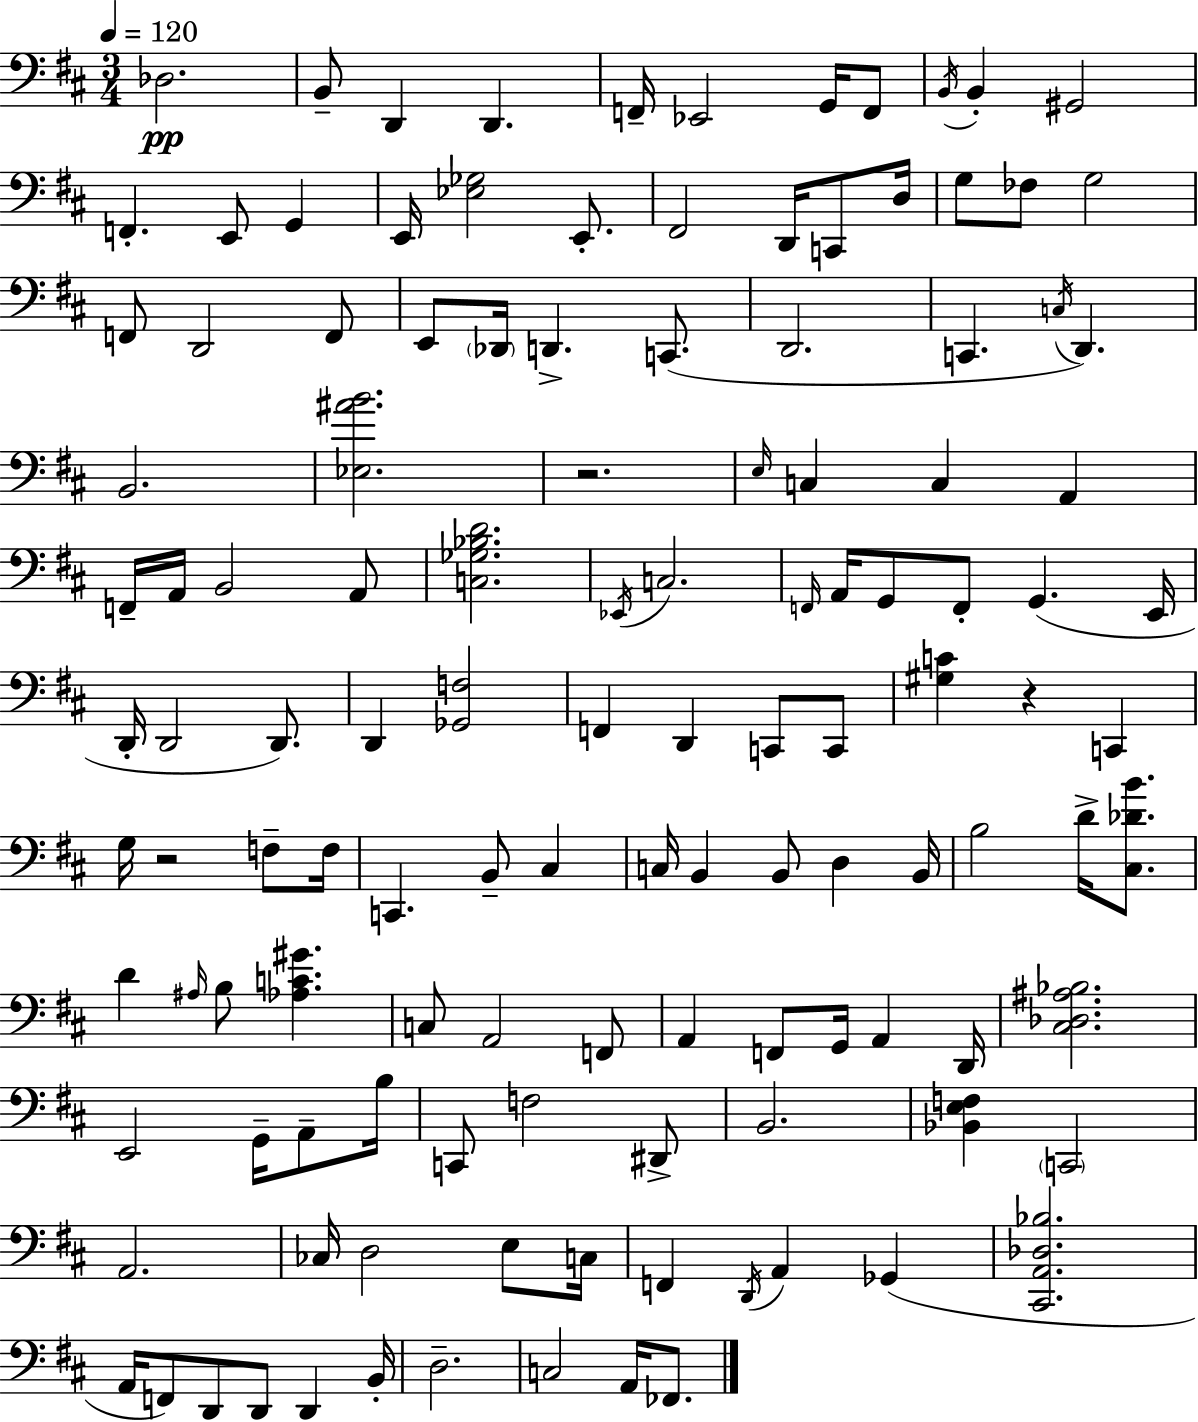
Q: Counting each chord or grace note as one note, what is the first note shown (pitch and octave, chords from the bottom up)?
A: Db3